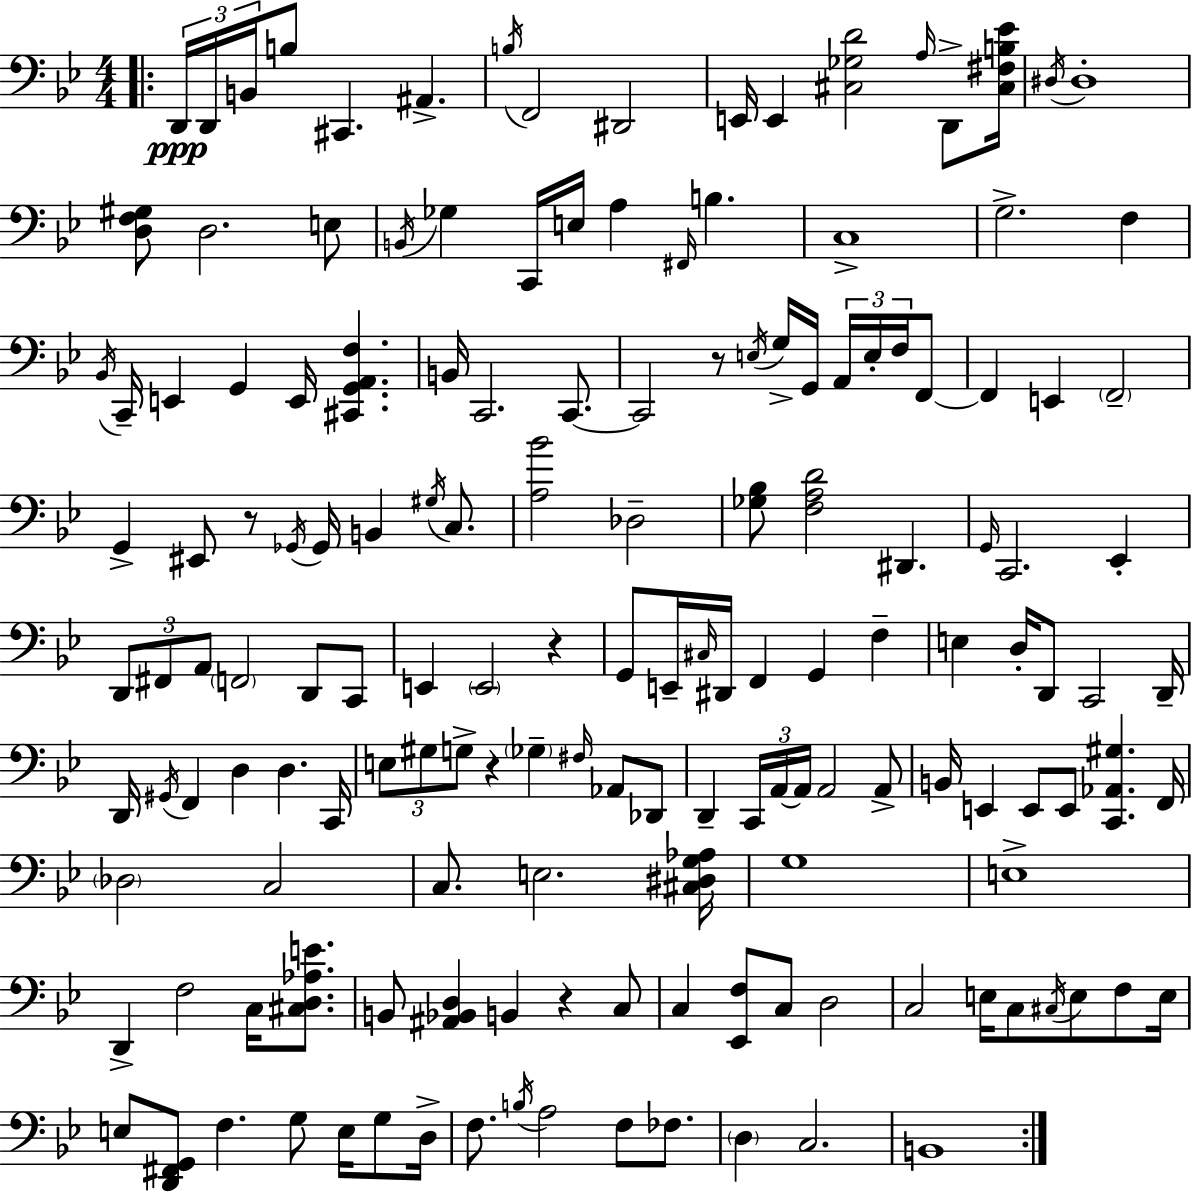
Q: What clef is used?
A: bass